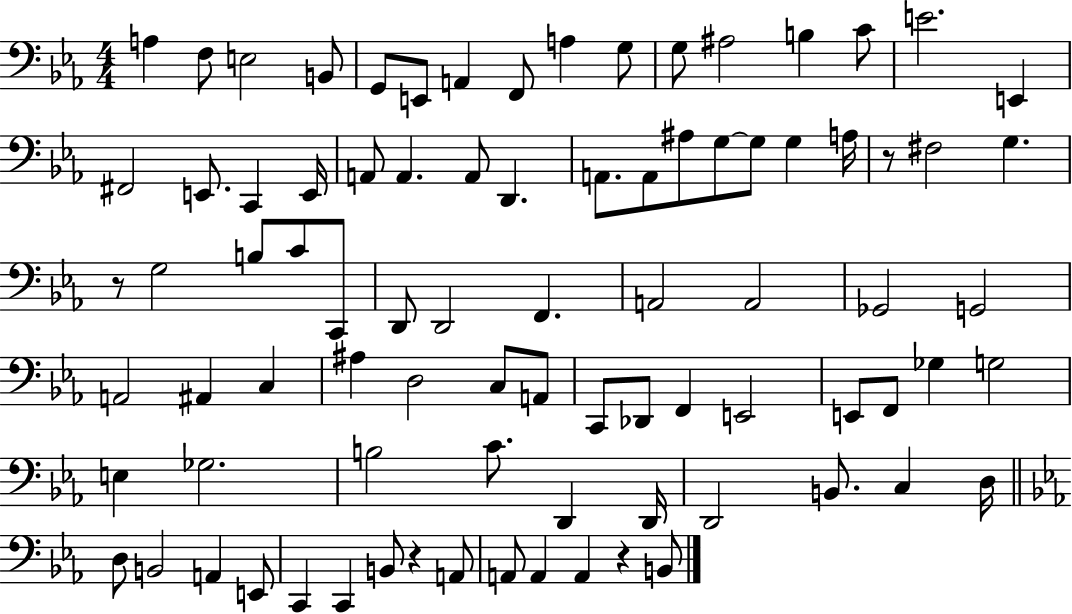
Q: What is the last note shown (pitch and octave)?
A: B2